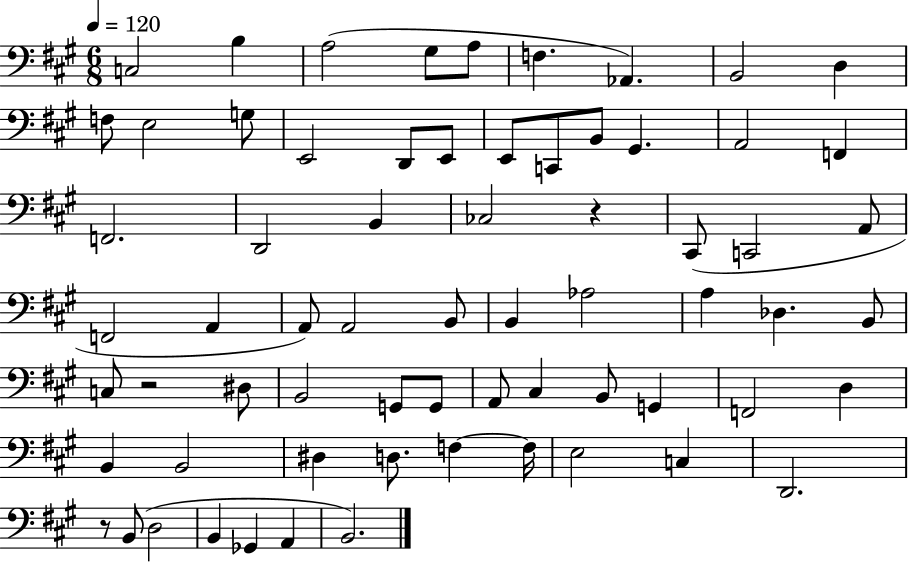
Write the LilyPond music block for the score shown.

{
  \clef bass
  \numericTimeSignature
  \time 6/8
  \key a \major
  \tempo 4 = 120
  c2 b4 | a2( gis8 a8 | f4. aes,4.) | b,2 d4 | \break f8 e2 g8 | e,2 d,8 e,8 | e,8 c,8 b,8 gis,4. | a,2 f,4 | \break f,2. | d,2 b,4 | ces2 r4 | cis,8( c,2 a,8 | \break f,2 a,4 | a,8) a,2 b,8 | b,4 aes2 | a4 des4. b,8 | \break c8 r2 dis8 | b,2 g,8 g,8 | a,8 cis4 b,8 g,4 | f,2 d4 | \break b,4 b,2 | dis4 d8. f4~ f16 | e2 c4 | d,2. | \break r8 b,8( d2 | b,4 ges,4 a,4 | b,2.) | \bar "|."
}